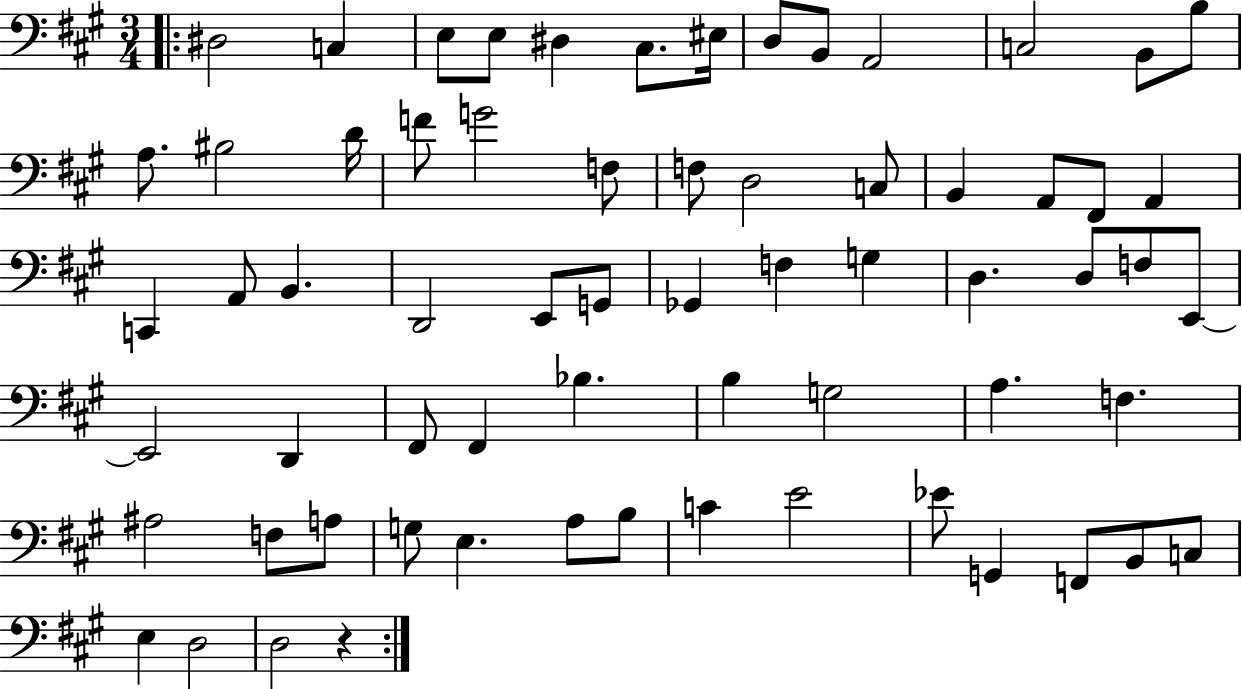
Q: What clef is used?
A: bass